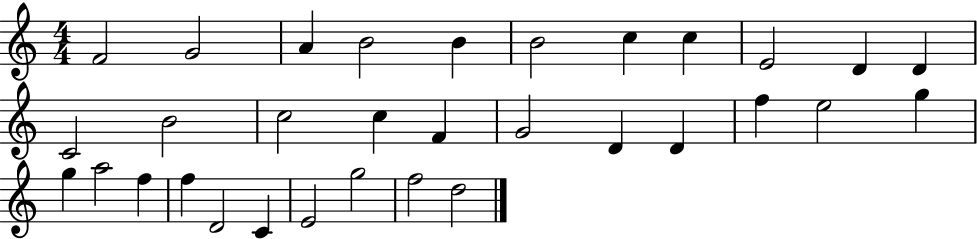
F4/h G4/h A4/q B4/h B4/q B4/h C5/q C5/q E4/h D4/q D4/q C4/h B4/h C5/h C5/q F4/q G4/h D4/q D4/q F5/q E5/h G5/q G5/q A5/h F5/q F5/q D4/h C4/q E4/h G5/h F5/h D5/h